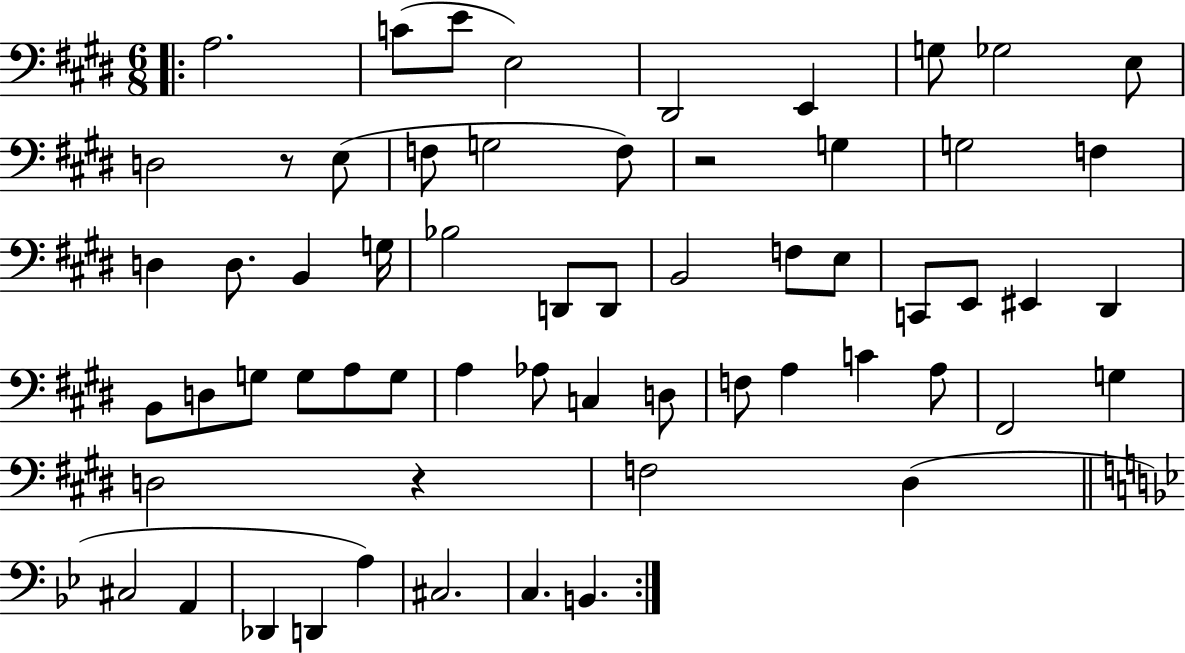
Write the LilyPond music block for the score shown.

{
  \clef bass
  \numericTimeSignature
  \time 6/8
  \key e \major
  \repeat volta 2 { \bar ".|:" a2. | c'8( e'8 e2) | dis,2 e,4 | g8 ges2 e8 | \break d2 r8 e8( | f8 g2 f8) | r2 g4 | g2 f4 | \break d4 d8. b,4 g16 | bes2 d,8 d,8 | b,2 f8 e8 | c,8 e,8 eis,4 dis,4 | \break b,8 d8 g8 g8 a8 g8 | a4 aes8 c4 d8 | f8 a4 c'4 a8 | fis,2 g4 | \break d2 r4 | f2 dis4( | \bar "||" \break \key bes \major cis2 a,4 | des,4 d,4 a4) | cis2. | c4. b,4. | \break }
}